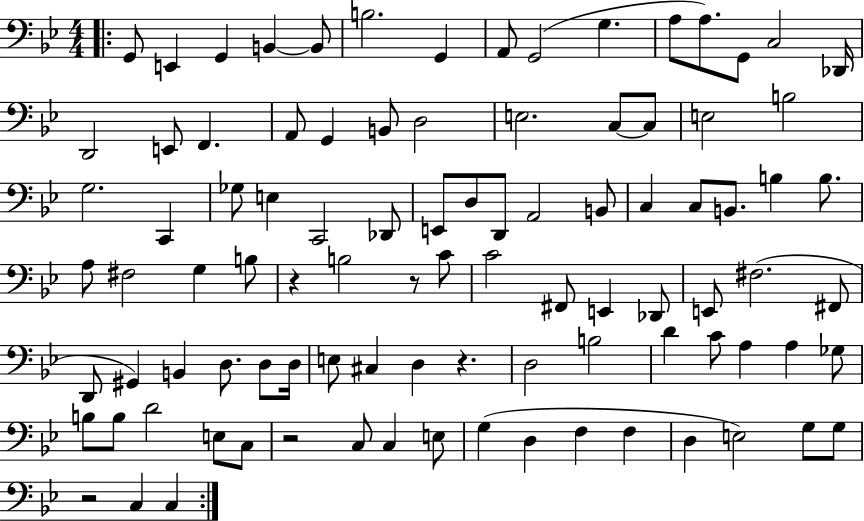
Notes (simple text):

G2/e E2/q G2/q B2/q B2/e B3/h. G2/q A2/e G2/h G3/q. A3/e A3/e. G2/e C3/h Db2/s D2/h E2/e F2/q. A2/e G2/q B2/e D3/h E3/h. C3/e C3/e E3/h B3/h G3/h. C2/q Gb3/e E3/q C2/h Db2/e E2/e D3/e D2/e A2/h B2/e C3/q C3/e B2/e. B3/q B3/e. A3/e F#3/h G3/q B3/e R/q B3/h R/e C4/e C4/h F#2/e E2/q Db2/e E2/e F#3/h. F#2/e D2/e G#2/q B2/q D3/e. D3/e D3/s E3/e C#3/q D3/q R/q. D3/h B3/h D4/q C4/e A3/q A3/q Gb3/e B3/e B3/e D4/h E3/e C3/e R/h C3/e C3/q E3/e G3/q D3/q F3/q F3/q D3/q E3/h G3/e G3/e R/h C3/q C3/q